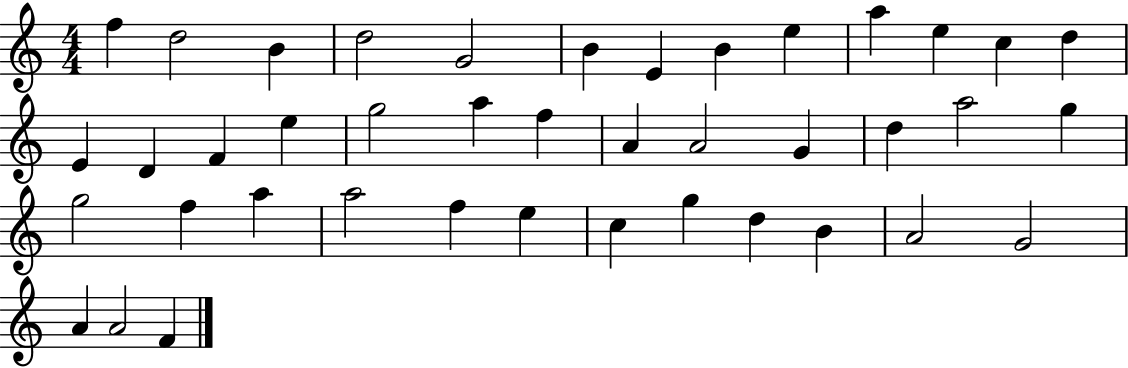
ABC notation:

X:1
T:
M:4/4
L:1/8
K:C
f2 d4 B2 | d4 G4 | B2 E2 B2 e2 | a2 e2 c2 d2 |
E2 D2 F2 e2 | g4 a2 f2 | A2 A4 G2 | d2 a4 g2 |
g4 f2 a2 | a4 f2 e2 | c2 g2 d2 B2 | A4 G4 |
A2 A4 F2 |]